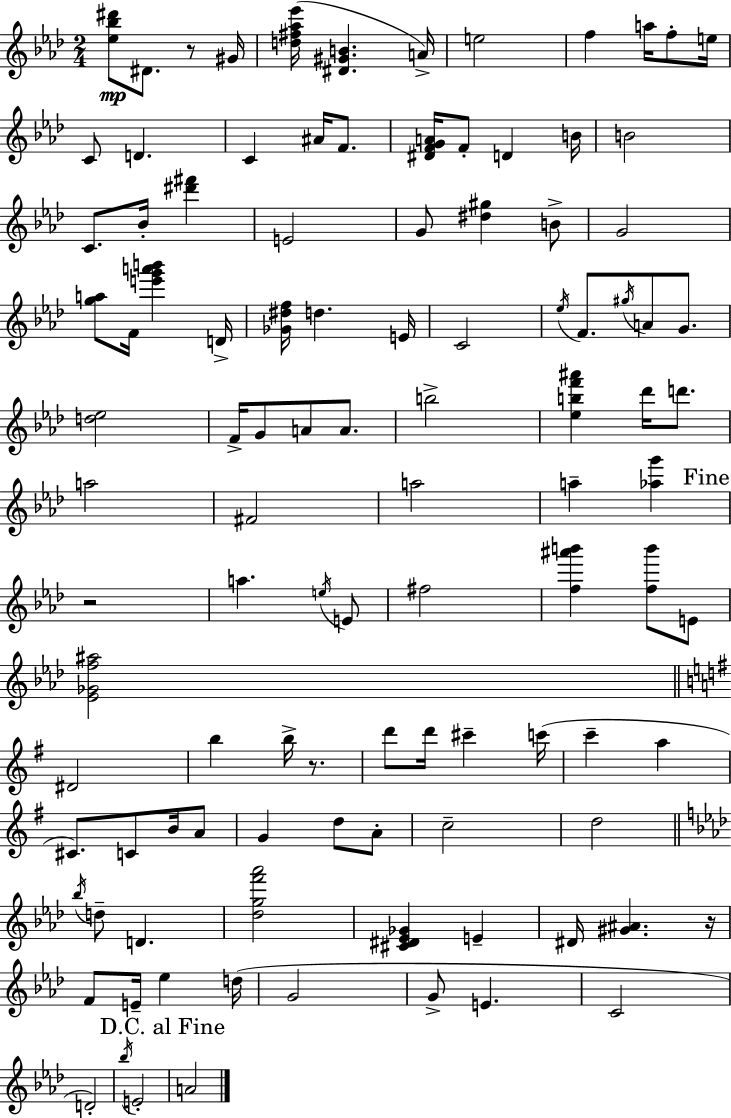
[Eb5,Bb5,D#6]/e D#4/e. R/e G#4/s [D5,F#5,Ab5,Eb6]/s [D#4,G#4,B4]/q. A4/s E5/h F5/q A5/s F5/e E5/s C4/e D4/q. C4/q A#4/s F4/e. [D#4,F4,G4,A4]/s F4/e D4/q B4/s B4/h C4/e. Bb4/s [D#6,F#6]/q E4/h G4/e [D#5,G#5]/q B4/e G4/h [G5,A5]/e F4/s [E6,G6,A6,B6]/q D4/s [Gb4,D#5,F5]/s D5/q. E4/s C4/h {Eb5/s} F4/e. {G#5/s} A4/e G4/e. [D5,Eb5]/h F4/s G4/e A4/e A4/e. B5/h [Eb5,B5,F6,A#6]/q Db6/s D6/e. A5/h F#4/h A5/h A5/q [Ab5,G6]/q R/h A5/q. {E5/s} E4/e F#5/h [F5,A#6,B6]/q [F5,B6]/e E4/e [Eb4,Gb4,F5,A#5]/h D#4/h B5/q B5/s R/e. D6/e D6/s C#6/q C6/s C6/q A5/q C#4/e. C4/e B4/s A4/e G4/q D5/e A4/e C5/h D5/h {Bb5/s} D5/e D4/q. [Db5,G5,F6,Ab6]/h [C#4,D#4,Eb4,Gb4]/q E4/q D#4/s [G#4,A#4]/q. R/s F4/e E4/s Eb5/q D5/s G4/h G4/e E4/q. C4/h D4/h {Bb5/s} E4/h A4/h